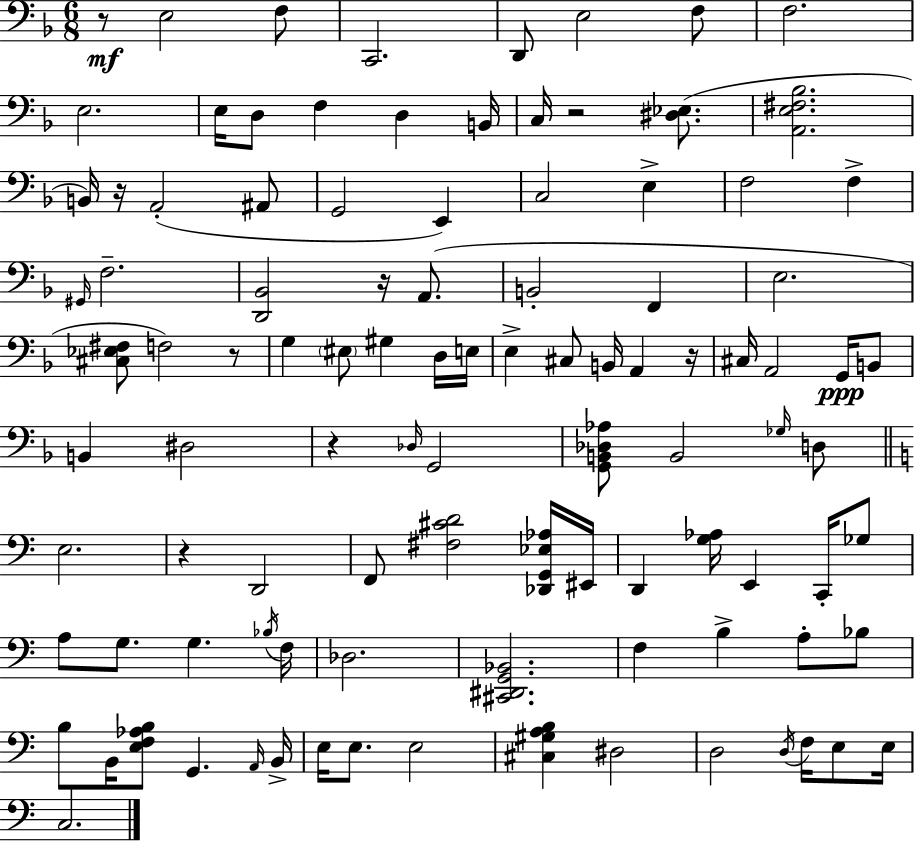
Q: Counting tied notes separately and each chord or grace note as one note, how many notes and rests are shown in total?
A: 102